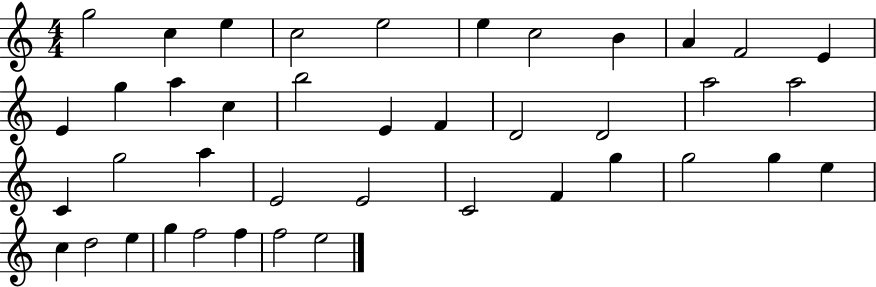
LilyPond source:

{
  \clef treble
  \numericTimeSignature
  \time 4/4
  \key c \major
  g''2 c''4 e''4 | c''2 e''2 | e''4 c''2 b'4 | a'4 f'2 e'4 | \break e'4 g''4 a''4 c''4 | b''2 e'4 f'4 | d'2 d'2 | a''2 a''2 | \break c'4 g''2 a''4 | e'2 e'2 | c'2 f'4 g''4 | g''2 g''4 e''4 | \break c''4 d''2 e''4 | g''4 f''2 f''4 | f''2 e''2 | \bar "|."
}